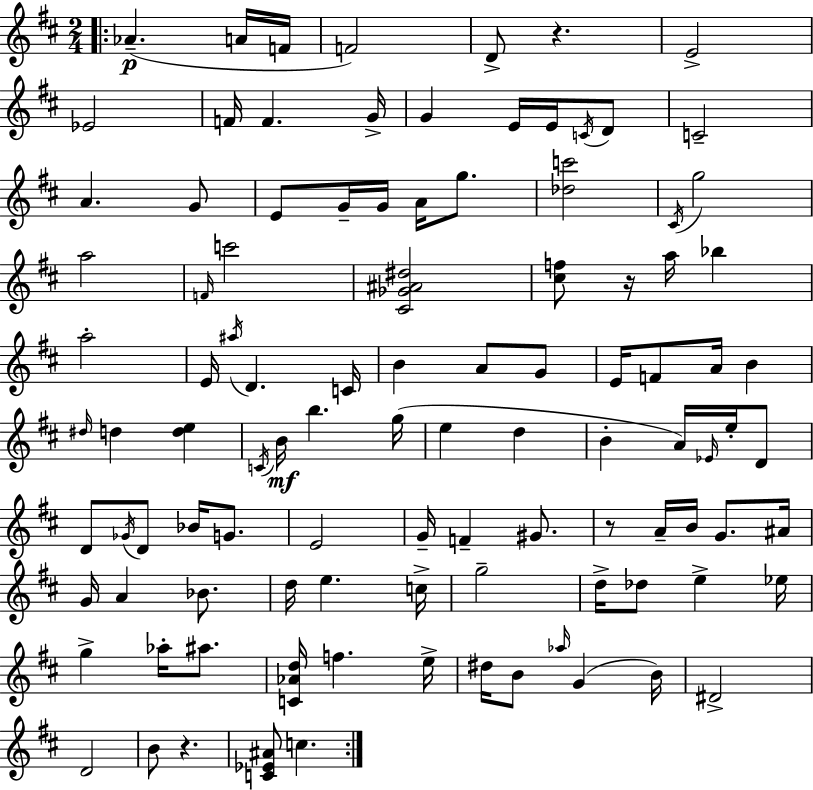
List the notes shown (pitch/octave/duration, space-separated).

Ab4/q. A4/s F4/s F4/h D4/e R/q. E4/h Eb4/h F4/s F4/q. G4/s G4/q E4/s E4/s {C4/s} D4/e C4/h A4/q. G4/e E4/e G4/s G4/s A4/s G5/e. [Db5,C6]/h {C#4/s} G5/h A5/h {F4/s} C6/h [C#4,Gb4,A#4,D#5]/h [C#5,F5]/e R/s A5/s Bb5/q A5/h E4/s {A#5/s} D4/q. C4/s B4/q A4/e G4/e E4/s F4/e A4/s B4/q {D#5/s} D5/q [D5,E5]/q {C4/s} B4/s B5/q. G5/s E5/q D5/q B4/q A4/s {Eb4/s} E5/s D4/e D4/e {Gb4/s} D4/e Bb4/s G4/e. E4/h G4/s F4/q G#4/e. R/e A4/s B4/s G4/e. A#4/s G4/s A4/q Bb4/e. D5/s E5/q. C5/s G5/h D5/s Db5/e E5/q Eb5/s G5/q Ab5/s A#5/e. [C4,Ab4,D5]/s F5/q. E5/s D#5/s B4/e {Ab5/s} G4/q B4/s D#4/h D4/h B4/e R/q. [C4,Eb4,A#4]/e C5/q.